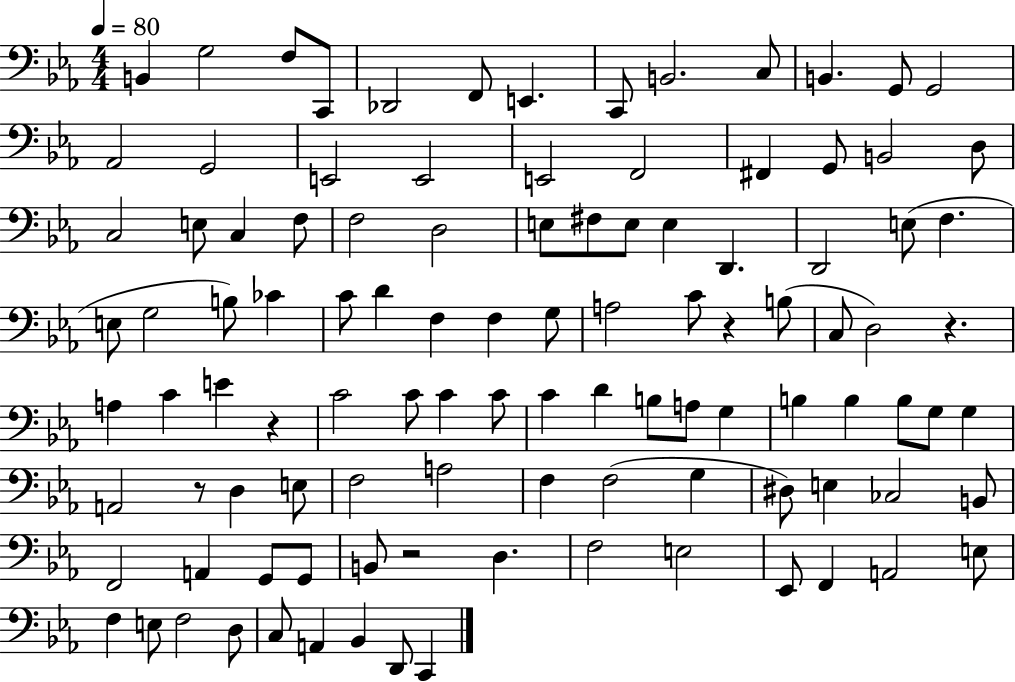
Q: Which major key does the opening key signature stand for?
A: Eb major